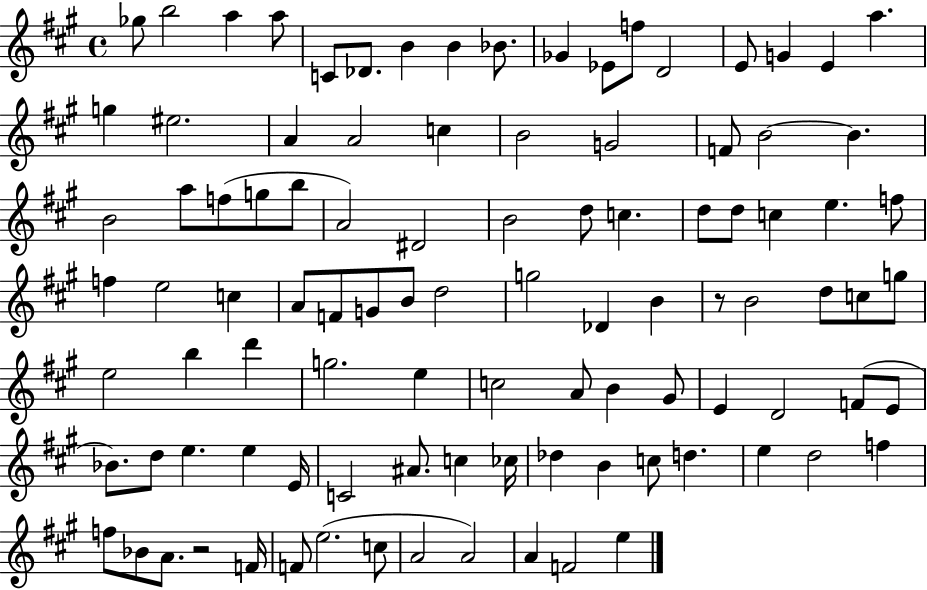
{
  \clef treble
  \time 4/4
  \defaultTimeSignature
  \key a \major
  ges''8 b''2 a''4 a''8 | c'8 des'8. b'4 b'4 bes'8. | ges'4 ees'8 f''8 d'2 | e'8 g'4 e'4 a''4. | \break g''4 eis''2. | a'4 a'2 c''4 | b'2 g'2 | f'8 b'2~ b'4. | \break b'2 a''8 f''8( g''8 b''8 | a'2) dis'2 | b'2 d''8 c''4. | d''8 d''8 c''4 e''4. f''8 | \break f''4 e''2 c''4 | a'8 f'8 g'8 b'8 d''2 | g''2 des'4 b'4 | r8 b'2 d''8 c''8 g''8 | \break e''2 b''4 d'''4 | g''2. e''4 | c''2 a'8 b'4 gis'8 | e'4 d'2 f'8( e'8 | \break bes'8.) d''8 e''4. e''4 e'16 | c'2 ais'8. c''4 ces''16 | des''4 b'4 c''8 d''4. | e''4 d''2 f''4 | \break f''8 bes'8 a'8. r2 f'16 | f'8 e''2.( c''8 | a'2 a'2) | a'4 f'2 e''4 | \break \bar "|."
}